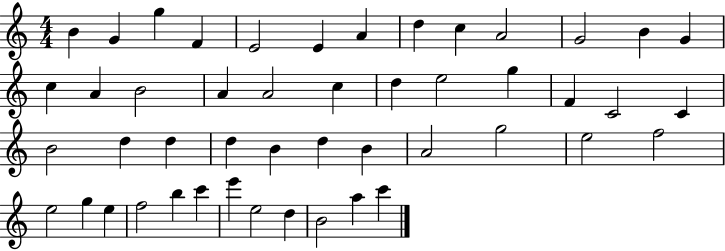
{
  \clef treble
  \numericTimeSignature
  \time 4/4
  \key c \major
  b'4 g'4 g''4 f'4 | e'2 e'4 a'4 | d''4 c''4 a'2 | g'2 b'4 g'4 | \break c''4 a'4 b'2 | a'4 a'2 c''4 | d''4 e''2 g''4 | f'4 c'2 c'4 | \break b'2 d''4 d''4 | d''4 b'4 d''4 b'4 | a'2 g''2 | e''2 f''2 | \break e''2 g''4 e''4 | f''2 b''4 c'''4 | e'''4 e''2 d''4 | b'2 a''4 c'''4 | \break \bar "|."
}